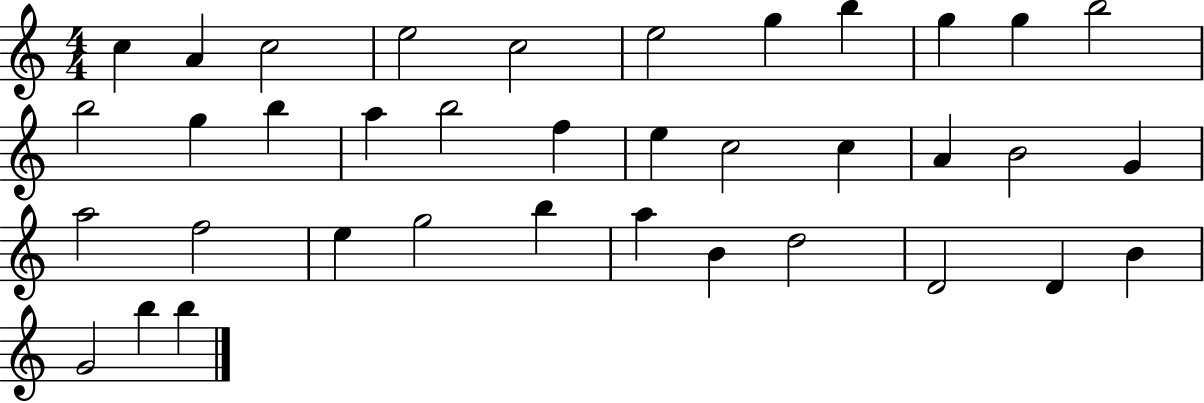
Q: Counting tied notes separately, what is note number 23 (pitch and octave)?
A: G4